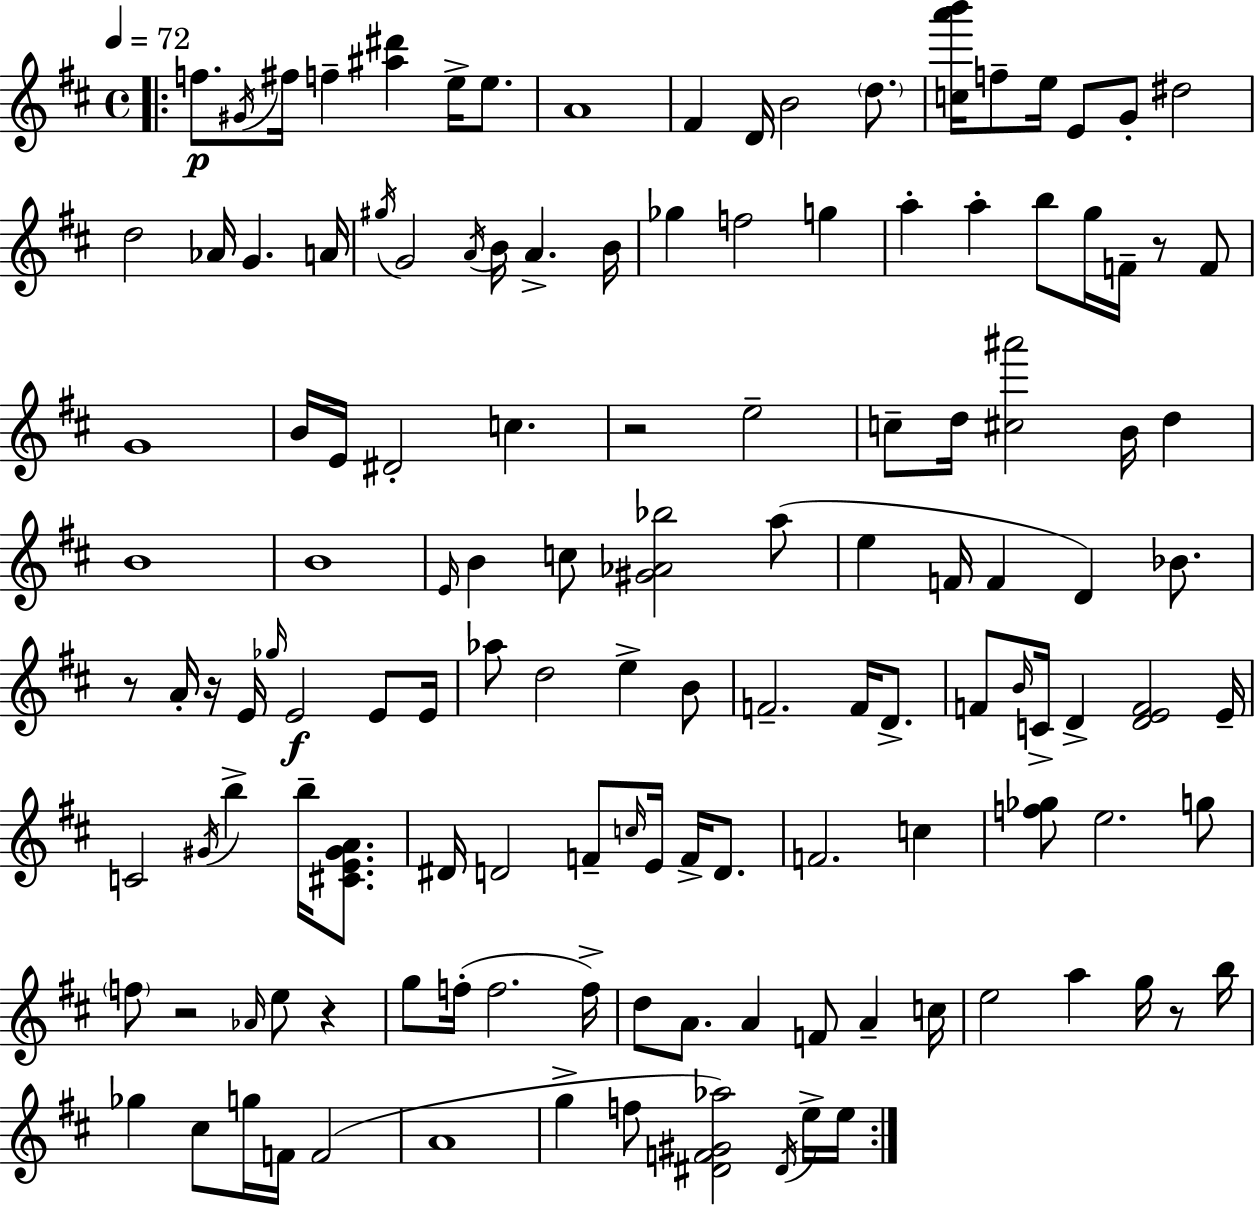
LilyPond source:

{
  \clef treble
  \time 4/4
  \defaultTimeSignature
  \key d \major
  \tempo 4 = 72
  \repeat volta 2 { \bar ".|:" f''8.\p \acciaccatura { gis'16 } fis''16 f''4-- <ais'' dis'''>4 e''16-> e''8. | a'1 | fis'4 d'16 b'2 \parenthesize d''8. | <c'' a''' b'''>16 f''8-- e''16 e'8 g'8-. dis''2 | \break d''2 aes'16 g'4. a'16 | \acciaccatura { gis''16 } g'2 \acciaccatura { a'16 } b'16 a'4.-> b'16 | ges''4 f''2 g''4 | a''4-. a''4-. b''8 g''16 f'16-- r8 f'8 | \break g'1 | b'16 e'16 dis'2-. c''4. | r2 e''2-- | c''8-- d''16 <cis'' ais'''>2 b'16 d''4 | \break b'1 | b'1 | \grace { e'16 } b'4 c''8 <gis' aes' bes''>2 a''8( | e''4 f'16 f'4 d'4) bes'8. | \break r8 a'16-. r16 e'16 \grace { ges''16 }\f e'2 e'8 e'16 | aes''8 d''2 e''4-> b'8 | f'2.-- f'16 d'8.-> | f'8 \grace { b'16 } c'16-> d'4-> <d' e' f'>2 e'16-- | \break c'2 \acciaccatura { gis'16 } b''4-> b''16-- <cis' e' gis' a'>8. | dis'16 d'2 f'8-- \grace { c''16 } e'16 f'16-> d'8. | f'2. c''4 | <f'' ges''>8 e''2. g''8 | \break \parenthesize f''8 r2 \grace { aes'16 } e''8 r4 | g''8 f''16-.( f''2. f''16->) | d''8 a'8. a'4 f'8 a'4-- c''16 | e''2 a''4 g''16 r8 b''16 | \break ges''4 cis''8 g''16 f'16 f'2( | a'1 | g''4-> f''8 <dis' f' gis' aes''>2) \acciaccatura { dis'16 } e''16-> e''16 | }
}